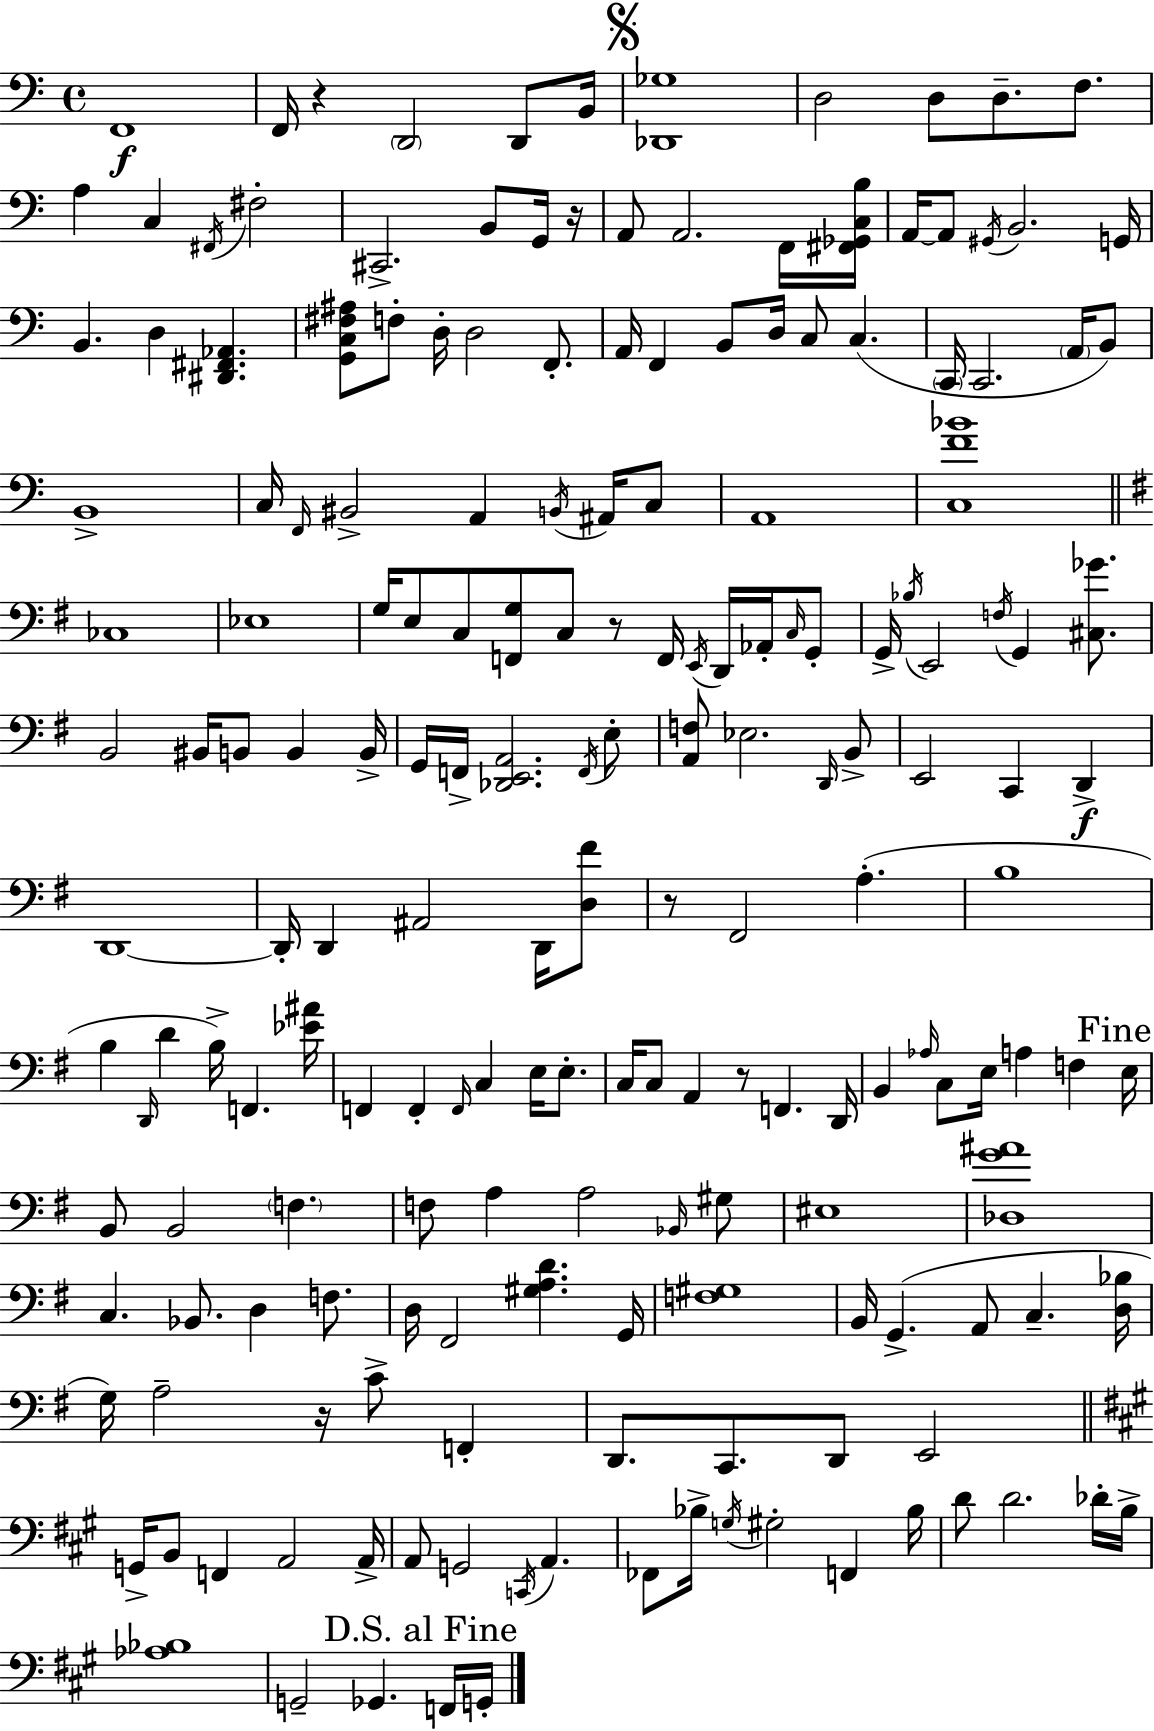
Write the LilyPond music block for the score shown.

{
  \clef bass
  \time 4/4
  \defaultTimeSignature
  \key a \minor
  f,1\f | f,16 r4 \parenthesize d,2 d,8 b,16 | \mark \markup { \musicglyph "scripts.segno" } <des, ges>1 | d2 d8 d8.-- f8. | \break a4 c4 \acciaccatura { fis,16 } fis2-. | cis,2.-> b,8 g,16 r16 | a,8 a,2. f,16 <fis, ges, c b>16 | a,16~ a,8 \acciaccatura { gis,16 } b,2. g,16 | \break b,4. d4 <dis, fis, aes,>4. | <g, c fis ais>8 f8-. d16-. d2 f,8.-. | a,16 f,4 b,8 d16 c8 c4.( | \parenthesize c,16 c,2. \parenthesize a,16 b,8) | \break b,1-> | c16 \grace { f,16 } bis,2-> a,4 \acciaccatura { b,16 } ais,16 c8 | a,1 | <c f' bes'>1 | \break \bar "||" \break \key e \minor ces1 | ees1 | g16 e8 c8 <f, g>8 c8 r8 f,16 \acciaccatura { e,16 } d,16 aes,16-. \grace { c16 } g,8-. | g,16-> \acciaccatura { bes16 } e,2 \acciaccatura { f16 } g,4 <cis ges'>8. | \break b,2 bis,16 b,8 b,4 b,16-> | g,16 f,16-> <des, e, a,>2. \acciaccatura { f,16 } e8-. | <a, f>8 ees2. \grace { d,16 } b,8-> | e,2 c,4 d,4->\f | \break d,1~ | d,16-. d,4 ais,2 d,16 <d fis'>8 | r8 fis,2 a4.-.( | b1 | \break b4 \grace { d,16 } d'4 b16->) f,4. <ees' ais'>16 | f,4 f,4-. \grace { f,16 } c4 e16 e8.-. | c16 c8 a,4 r8 f,4. d,16 | b,4 \grace { aes16 } c8 e16 a4 f4 e16 | \break \once \override Score.RehearsalMark.break-visibility = #begin-of-line-invisible \once \override Score.RehearsalMark.self-alignment-X = #RIGHT \mark "Fine" b,8 b,2 \parenthesize f4. | f8 a4 a2 \grace { bes,16 } gis8 | eis1 | <des g' ais'>1 | \break c4. bes,8. d4 f8. | d16 fis,2 <gis a d'>4. g,16 | <f gis>1 | b,16 g,4.->( a,8 c4.-- <d bes>16 | \break g16) a2-- r16 c'8-> f,4-. | d,8. c,8. d,8 e,2 | \bar "||" \break \key a \major g,16-> b,8 f,4 a,2 a,16-> | a,8 g,2 \acciaccatura { c,16 } a,4. | fes,8 bes16-> \acciaccatura { g16 } gis2-. f,4 bes16 | d'8 d'2. des'16-. b16-> | \break <aes bes>1 | g,2-- ges,4. f,16 g,16-. | \once \override Score.RehearsalMark.break-visibility = #begin-of-line-invisible \once \override Score.RehearsalMark.self-alignment-X = #RIGHT \mark "D.S. al Fine" \bar "|."
}